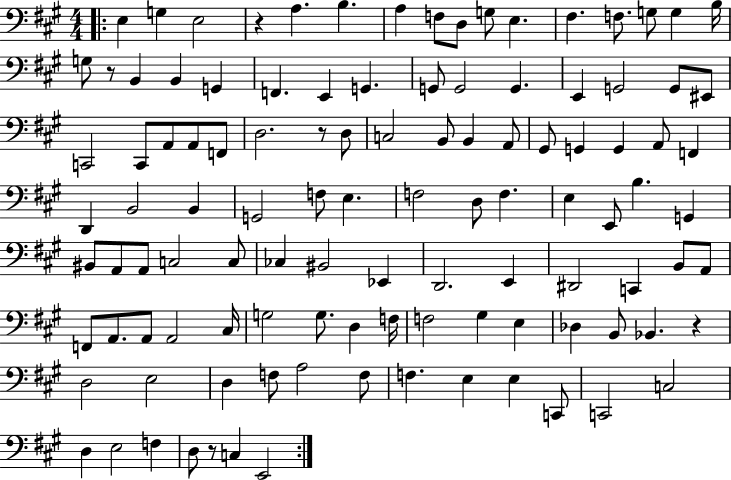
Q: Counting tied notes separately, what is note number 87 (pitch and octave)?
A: Bb2